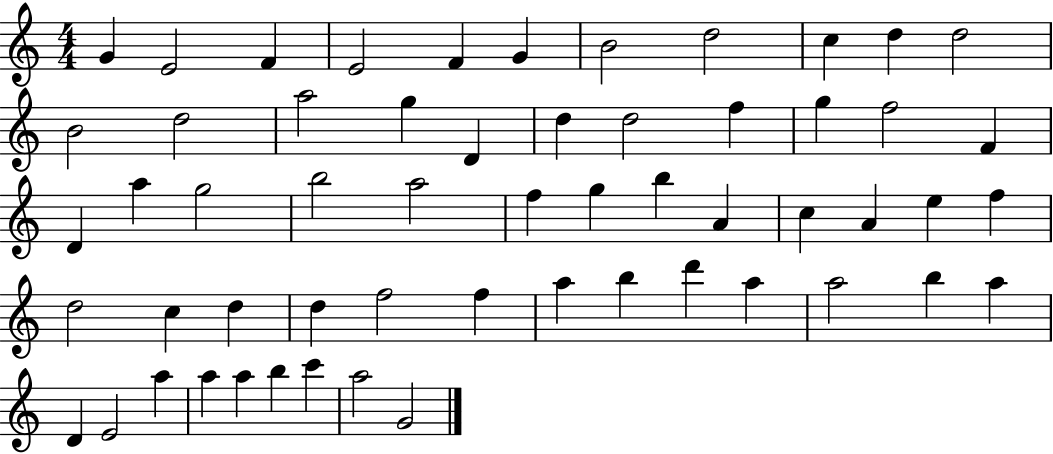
G4/q E4/h F4/q E4/h F4/q G4/q B4/h D5/h C5/q D5/q D5/h B4/h D5/h A5/h G5/q D4/q D5/q D5/h F5/q G5/q F5/h F4/q D4/q A5/q G5/h B5/h A5/h F5/q G5/q B5/q A4/q C5/q A4/q E5/q F5/q D5/h C5/q D5/q D5/q F5/h F5/q A5/q B5/q D6/q A5/q A5/h B5/q A5/q D4/q E4/h A5/q A5/q A5/q B5/q C6/q A5/h G4/h